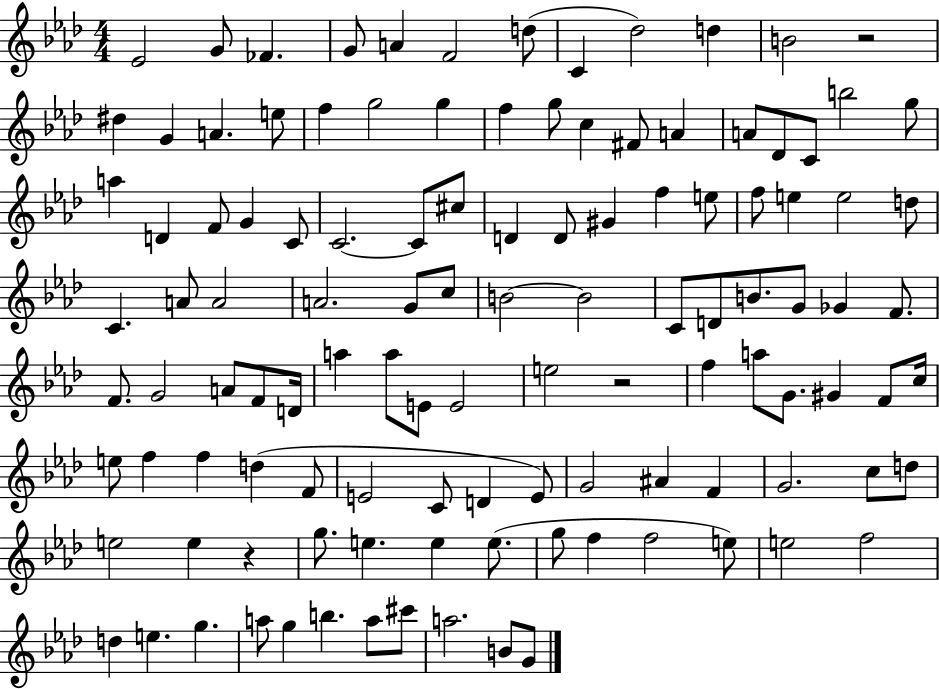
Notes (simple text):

Eb4/h G4/e Fb4/q. G4/e A4/q F4/h D5/e C4/q Db5/h D5/q B4/h R/h D#5/q G4/q A4/q. E5/e F5/q G5/h G5/q F5/q G5/e C5/q F#4/e A4/q A4/e Db4/e C4/e B5/h G5/e A5/q D4/q F4/e G4/q C4/e C4/h. C4/e C#5/e D4/q D4/e G#4/q F5/q E5/e F5/e E5/q E5/h D5/e C4/q. A4/e A4/h A4/h. G4/e C5/e B4/h B4/h C4/e D4/e B4/e. G4/e Gb4/q F4/e. F4/e. G4/h A4/e F4/e D4/s A5/q A5/e E4/e E4/h E5/h R/h F5/q A5/e G4/e. G#4/q F4/e C5/s E5/e F5/q F5/q D5/q F4/e E4/h C4/e D4/q E4/e G4/h A#4/q F4/q G4/h. C5/e D5/e E5/h E5/q R/q G5/e. E5/q. E5/q E5/e. G5/e F5/q F5/h E5/e E5/h F5/h D5/q E5/q. G5/q. A5/e G5/q B5/q. A5/e C#6/e A5/h. B4/e G4/e